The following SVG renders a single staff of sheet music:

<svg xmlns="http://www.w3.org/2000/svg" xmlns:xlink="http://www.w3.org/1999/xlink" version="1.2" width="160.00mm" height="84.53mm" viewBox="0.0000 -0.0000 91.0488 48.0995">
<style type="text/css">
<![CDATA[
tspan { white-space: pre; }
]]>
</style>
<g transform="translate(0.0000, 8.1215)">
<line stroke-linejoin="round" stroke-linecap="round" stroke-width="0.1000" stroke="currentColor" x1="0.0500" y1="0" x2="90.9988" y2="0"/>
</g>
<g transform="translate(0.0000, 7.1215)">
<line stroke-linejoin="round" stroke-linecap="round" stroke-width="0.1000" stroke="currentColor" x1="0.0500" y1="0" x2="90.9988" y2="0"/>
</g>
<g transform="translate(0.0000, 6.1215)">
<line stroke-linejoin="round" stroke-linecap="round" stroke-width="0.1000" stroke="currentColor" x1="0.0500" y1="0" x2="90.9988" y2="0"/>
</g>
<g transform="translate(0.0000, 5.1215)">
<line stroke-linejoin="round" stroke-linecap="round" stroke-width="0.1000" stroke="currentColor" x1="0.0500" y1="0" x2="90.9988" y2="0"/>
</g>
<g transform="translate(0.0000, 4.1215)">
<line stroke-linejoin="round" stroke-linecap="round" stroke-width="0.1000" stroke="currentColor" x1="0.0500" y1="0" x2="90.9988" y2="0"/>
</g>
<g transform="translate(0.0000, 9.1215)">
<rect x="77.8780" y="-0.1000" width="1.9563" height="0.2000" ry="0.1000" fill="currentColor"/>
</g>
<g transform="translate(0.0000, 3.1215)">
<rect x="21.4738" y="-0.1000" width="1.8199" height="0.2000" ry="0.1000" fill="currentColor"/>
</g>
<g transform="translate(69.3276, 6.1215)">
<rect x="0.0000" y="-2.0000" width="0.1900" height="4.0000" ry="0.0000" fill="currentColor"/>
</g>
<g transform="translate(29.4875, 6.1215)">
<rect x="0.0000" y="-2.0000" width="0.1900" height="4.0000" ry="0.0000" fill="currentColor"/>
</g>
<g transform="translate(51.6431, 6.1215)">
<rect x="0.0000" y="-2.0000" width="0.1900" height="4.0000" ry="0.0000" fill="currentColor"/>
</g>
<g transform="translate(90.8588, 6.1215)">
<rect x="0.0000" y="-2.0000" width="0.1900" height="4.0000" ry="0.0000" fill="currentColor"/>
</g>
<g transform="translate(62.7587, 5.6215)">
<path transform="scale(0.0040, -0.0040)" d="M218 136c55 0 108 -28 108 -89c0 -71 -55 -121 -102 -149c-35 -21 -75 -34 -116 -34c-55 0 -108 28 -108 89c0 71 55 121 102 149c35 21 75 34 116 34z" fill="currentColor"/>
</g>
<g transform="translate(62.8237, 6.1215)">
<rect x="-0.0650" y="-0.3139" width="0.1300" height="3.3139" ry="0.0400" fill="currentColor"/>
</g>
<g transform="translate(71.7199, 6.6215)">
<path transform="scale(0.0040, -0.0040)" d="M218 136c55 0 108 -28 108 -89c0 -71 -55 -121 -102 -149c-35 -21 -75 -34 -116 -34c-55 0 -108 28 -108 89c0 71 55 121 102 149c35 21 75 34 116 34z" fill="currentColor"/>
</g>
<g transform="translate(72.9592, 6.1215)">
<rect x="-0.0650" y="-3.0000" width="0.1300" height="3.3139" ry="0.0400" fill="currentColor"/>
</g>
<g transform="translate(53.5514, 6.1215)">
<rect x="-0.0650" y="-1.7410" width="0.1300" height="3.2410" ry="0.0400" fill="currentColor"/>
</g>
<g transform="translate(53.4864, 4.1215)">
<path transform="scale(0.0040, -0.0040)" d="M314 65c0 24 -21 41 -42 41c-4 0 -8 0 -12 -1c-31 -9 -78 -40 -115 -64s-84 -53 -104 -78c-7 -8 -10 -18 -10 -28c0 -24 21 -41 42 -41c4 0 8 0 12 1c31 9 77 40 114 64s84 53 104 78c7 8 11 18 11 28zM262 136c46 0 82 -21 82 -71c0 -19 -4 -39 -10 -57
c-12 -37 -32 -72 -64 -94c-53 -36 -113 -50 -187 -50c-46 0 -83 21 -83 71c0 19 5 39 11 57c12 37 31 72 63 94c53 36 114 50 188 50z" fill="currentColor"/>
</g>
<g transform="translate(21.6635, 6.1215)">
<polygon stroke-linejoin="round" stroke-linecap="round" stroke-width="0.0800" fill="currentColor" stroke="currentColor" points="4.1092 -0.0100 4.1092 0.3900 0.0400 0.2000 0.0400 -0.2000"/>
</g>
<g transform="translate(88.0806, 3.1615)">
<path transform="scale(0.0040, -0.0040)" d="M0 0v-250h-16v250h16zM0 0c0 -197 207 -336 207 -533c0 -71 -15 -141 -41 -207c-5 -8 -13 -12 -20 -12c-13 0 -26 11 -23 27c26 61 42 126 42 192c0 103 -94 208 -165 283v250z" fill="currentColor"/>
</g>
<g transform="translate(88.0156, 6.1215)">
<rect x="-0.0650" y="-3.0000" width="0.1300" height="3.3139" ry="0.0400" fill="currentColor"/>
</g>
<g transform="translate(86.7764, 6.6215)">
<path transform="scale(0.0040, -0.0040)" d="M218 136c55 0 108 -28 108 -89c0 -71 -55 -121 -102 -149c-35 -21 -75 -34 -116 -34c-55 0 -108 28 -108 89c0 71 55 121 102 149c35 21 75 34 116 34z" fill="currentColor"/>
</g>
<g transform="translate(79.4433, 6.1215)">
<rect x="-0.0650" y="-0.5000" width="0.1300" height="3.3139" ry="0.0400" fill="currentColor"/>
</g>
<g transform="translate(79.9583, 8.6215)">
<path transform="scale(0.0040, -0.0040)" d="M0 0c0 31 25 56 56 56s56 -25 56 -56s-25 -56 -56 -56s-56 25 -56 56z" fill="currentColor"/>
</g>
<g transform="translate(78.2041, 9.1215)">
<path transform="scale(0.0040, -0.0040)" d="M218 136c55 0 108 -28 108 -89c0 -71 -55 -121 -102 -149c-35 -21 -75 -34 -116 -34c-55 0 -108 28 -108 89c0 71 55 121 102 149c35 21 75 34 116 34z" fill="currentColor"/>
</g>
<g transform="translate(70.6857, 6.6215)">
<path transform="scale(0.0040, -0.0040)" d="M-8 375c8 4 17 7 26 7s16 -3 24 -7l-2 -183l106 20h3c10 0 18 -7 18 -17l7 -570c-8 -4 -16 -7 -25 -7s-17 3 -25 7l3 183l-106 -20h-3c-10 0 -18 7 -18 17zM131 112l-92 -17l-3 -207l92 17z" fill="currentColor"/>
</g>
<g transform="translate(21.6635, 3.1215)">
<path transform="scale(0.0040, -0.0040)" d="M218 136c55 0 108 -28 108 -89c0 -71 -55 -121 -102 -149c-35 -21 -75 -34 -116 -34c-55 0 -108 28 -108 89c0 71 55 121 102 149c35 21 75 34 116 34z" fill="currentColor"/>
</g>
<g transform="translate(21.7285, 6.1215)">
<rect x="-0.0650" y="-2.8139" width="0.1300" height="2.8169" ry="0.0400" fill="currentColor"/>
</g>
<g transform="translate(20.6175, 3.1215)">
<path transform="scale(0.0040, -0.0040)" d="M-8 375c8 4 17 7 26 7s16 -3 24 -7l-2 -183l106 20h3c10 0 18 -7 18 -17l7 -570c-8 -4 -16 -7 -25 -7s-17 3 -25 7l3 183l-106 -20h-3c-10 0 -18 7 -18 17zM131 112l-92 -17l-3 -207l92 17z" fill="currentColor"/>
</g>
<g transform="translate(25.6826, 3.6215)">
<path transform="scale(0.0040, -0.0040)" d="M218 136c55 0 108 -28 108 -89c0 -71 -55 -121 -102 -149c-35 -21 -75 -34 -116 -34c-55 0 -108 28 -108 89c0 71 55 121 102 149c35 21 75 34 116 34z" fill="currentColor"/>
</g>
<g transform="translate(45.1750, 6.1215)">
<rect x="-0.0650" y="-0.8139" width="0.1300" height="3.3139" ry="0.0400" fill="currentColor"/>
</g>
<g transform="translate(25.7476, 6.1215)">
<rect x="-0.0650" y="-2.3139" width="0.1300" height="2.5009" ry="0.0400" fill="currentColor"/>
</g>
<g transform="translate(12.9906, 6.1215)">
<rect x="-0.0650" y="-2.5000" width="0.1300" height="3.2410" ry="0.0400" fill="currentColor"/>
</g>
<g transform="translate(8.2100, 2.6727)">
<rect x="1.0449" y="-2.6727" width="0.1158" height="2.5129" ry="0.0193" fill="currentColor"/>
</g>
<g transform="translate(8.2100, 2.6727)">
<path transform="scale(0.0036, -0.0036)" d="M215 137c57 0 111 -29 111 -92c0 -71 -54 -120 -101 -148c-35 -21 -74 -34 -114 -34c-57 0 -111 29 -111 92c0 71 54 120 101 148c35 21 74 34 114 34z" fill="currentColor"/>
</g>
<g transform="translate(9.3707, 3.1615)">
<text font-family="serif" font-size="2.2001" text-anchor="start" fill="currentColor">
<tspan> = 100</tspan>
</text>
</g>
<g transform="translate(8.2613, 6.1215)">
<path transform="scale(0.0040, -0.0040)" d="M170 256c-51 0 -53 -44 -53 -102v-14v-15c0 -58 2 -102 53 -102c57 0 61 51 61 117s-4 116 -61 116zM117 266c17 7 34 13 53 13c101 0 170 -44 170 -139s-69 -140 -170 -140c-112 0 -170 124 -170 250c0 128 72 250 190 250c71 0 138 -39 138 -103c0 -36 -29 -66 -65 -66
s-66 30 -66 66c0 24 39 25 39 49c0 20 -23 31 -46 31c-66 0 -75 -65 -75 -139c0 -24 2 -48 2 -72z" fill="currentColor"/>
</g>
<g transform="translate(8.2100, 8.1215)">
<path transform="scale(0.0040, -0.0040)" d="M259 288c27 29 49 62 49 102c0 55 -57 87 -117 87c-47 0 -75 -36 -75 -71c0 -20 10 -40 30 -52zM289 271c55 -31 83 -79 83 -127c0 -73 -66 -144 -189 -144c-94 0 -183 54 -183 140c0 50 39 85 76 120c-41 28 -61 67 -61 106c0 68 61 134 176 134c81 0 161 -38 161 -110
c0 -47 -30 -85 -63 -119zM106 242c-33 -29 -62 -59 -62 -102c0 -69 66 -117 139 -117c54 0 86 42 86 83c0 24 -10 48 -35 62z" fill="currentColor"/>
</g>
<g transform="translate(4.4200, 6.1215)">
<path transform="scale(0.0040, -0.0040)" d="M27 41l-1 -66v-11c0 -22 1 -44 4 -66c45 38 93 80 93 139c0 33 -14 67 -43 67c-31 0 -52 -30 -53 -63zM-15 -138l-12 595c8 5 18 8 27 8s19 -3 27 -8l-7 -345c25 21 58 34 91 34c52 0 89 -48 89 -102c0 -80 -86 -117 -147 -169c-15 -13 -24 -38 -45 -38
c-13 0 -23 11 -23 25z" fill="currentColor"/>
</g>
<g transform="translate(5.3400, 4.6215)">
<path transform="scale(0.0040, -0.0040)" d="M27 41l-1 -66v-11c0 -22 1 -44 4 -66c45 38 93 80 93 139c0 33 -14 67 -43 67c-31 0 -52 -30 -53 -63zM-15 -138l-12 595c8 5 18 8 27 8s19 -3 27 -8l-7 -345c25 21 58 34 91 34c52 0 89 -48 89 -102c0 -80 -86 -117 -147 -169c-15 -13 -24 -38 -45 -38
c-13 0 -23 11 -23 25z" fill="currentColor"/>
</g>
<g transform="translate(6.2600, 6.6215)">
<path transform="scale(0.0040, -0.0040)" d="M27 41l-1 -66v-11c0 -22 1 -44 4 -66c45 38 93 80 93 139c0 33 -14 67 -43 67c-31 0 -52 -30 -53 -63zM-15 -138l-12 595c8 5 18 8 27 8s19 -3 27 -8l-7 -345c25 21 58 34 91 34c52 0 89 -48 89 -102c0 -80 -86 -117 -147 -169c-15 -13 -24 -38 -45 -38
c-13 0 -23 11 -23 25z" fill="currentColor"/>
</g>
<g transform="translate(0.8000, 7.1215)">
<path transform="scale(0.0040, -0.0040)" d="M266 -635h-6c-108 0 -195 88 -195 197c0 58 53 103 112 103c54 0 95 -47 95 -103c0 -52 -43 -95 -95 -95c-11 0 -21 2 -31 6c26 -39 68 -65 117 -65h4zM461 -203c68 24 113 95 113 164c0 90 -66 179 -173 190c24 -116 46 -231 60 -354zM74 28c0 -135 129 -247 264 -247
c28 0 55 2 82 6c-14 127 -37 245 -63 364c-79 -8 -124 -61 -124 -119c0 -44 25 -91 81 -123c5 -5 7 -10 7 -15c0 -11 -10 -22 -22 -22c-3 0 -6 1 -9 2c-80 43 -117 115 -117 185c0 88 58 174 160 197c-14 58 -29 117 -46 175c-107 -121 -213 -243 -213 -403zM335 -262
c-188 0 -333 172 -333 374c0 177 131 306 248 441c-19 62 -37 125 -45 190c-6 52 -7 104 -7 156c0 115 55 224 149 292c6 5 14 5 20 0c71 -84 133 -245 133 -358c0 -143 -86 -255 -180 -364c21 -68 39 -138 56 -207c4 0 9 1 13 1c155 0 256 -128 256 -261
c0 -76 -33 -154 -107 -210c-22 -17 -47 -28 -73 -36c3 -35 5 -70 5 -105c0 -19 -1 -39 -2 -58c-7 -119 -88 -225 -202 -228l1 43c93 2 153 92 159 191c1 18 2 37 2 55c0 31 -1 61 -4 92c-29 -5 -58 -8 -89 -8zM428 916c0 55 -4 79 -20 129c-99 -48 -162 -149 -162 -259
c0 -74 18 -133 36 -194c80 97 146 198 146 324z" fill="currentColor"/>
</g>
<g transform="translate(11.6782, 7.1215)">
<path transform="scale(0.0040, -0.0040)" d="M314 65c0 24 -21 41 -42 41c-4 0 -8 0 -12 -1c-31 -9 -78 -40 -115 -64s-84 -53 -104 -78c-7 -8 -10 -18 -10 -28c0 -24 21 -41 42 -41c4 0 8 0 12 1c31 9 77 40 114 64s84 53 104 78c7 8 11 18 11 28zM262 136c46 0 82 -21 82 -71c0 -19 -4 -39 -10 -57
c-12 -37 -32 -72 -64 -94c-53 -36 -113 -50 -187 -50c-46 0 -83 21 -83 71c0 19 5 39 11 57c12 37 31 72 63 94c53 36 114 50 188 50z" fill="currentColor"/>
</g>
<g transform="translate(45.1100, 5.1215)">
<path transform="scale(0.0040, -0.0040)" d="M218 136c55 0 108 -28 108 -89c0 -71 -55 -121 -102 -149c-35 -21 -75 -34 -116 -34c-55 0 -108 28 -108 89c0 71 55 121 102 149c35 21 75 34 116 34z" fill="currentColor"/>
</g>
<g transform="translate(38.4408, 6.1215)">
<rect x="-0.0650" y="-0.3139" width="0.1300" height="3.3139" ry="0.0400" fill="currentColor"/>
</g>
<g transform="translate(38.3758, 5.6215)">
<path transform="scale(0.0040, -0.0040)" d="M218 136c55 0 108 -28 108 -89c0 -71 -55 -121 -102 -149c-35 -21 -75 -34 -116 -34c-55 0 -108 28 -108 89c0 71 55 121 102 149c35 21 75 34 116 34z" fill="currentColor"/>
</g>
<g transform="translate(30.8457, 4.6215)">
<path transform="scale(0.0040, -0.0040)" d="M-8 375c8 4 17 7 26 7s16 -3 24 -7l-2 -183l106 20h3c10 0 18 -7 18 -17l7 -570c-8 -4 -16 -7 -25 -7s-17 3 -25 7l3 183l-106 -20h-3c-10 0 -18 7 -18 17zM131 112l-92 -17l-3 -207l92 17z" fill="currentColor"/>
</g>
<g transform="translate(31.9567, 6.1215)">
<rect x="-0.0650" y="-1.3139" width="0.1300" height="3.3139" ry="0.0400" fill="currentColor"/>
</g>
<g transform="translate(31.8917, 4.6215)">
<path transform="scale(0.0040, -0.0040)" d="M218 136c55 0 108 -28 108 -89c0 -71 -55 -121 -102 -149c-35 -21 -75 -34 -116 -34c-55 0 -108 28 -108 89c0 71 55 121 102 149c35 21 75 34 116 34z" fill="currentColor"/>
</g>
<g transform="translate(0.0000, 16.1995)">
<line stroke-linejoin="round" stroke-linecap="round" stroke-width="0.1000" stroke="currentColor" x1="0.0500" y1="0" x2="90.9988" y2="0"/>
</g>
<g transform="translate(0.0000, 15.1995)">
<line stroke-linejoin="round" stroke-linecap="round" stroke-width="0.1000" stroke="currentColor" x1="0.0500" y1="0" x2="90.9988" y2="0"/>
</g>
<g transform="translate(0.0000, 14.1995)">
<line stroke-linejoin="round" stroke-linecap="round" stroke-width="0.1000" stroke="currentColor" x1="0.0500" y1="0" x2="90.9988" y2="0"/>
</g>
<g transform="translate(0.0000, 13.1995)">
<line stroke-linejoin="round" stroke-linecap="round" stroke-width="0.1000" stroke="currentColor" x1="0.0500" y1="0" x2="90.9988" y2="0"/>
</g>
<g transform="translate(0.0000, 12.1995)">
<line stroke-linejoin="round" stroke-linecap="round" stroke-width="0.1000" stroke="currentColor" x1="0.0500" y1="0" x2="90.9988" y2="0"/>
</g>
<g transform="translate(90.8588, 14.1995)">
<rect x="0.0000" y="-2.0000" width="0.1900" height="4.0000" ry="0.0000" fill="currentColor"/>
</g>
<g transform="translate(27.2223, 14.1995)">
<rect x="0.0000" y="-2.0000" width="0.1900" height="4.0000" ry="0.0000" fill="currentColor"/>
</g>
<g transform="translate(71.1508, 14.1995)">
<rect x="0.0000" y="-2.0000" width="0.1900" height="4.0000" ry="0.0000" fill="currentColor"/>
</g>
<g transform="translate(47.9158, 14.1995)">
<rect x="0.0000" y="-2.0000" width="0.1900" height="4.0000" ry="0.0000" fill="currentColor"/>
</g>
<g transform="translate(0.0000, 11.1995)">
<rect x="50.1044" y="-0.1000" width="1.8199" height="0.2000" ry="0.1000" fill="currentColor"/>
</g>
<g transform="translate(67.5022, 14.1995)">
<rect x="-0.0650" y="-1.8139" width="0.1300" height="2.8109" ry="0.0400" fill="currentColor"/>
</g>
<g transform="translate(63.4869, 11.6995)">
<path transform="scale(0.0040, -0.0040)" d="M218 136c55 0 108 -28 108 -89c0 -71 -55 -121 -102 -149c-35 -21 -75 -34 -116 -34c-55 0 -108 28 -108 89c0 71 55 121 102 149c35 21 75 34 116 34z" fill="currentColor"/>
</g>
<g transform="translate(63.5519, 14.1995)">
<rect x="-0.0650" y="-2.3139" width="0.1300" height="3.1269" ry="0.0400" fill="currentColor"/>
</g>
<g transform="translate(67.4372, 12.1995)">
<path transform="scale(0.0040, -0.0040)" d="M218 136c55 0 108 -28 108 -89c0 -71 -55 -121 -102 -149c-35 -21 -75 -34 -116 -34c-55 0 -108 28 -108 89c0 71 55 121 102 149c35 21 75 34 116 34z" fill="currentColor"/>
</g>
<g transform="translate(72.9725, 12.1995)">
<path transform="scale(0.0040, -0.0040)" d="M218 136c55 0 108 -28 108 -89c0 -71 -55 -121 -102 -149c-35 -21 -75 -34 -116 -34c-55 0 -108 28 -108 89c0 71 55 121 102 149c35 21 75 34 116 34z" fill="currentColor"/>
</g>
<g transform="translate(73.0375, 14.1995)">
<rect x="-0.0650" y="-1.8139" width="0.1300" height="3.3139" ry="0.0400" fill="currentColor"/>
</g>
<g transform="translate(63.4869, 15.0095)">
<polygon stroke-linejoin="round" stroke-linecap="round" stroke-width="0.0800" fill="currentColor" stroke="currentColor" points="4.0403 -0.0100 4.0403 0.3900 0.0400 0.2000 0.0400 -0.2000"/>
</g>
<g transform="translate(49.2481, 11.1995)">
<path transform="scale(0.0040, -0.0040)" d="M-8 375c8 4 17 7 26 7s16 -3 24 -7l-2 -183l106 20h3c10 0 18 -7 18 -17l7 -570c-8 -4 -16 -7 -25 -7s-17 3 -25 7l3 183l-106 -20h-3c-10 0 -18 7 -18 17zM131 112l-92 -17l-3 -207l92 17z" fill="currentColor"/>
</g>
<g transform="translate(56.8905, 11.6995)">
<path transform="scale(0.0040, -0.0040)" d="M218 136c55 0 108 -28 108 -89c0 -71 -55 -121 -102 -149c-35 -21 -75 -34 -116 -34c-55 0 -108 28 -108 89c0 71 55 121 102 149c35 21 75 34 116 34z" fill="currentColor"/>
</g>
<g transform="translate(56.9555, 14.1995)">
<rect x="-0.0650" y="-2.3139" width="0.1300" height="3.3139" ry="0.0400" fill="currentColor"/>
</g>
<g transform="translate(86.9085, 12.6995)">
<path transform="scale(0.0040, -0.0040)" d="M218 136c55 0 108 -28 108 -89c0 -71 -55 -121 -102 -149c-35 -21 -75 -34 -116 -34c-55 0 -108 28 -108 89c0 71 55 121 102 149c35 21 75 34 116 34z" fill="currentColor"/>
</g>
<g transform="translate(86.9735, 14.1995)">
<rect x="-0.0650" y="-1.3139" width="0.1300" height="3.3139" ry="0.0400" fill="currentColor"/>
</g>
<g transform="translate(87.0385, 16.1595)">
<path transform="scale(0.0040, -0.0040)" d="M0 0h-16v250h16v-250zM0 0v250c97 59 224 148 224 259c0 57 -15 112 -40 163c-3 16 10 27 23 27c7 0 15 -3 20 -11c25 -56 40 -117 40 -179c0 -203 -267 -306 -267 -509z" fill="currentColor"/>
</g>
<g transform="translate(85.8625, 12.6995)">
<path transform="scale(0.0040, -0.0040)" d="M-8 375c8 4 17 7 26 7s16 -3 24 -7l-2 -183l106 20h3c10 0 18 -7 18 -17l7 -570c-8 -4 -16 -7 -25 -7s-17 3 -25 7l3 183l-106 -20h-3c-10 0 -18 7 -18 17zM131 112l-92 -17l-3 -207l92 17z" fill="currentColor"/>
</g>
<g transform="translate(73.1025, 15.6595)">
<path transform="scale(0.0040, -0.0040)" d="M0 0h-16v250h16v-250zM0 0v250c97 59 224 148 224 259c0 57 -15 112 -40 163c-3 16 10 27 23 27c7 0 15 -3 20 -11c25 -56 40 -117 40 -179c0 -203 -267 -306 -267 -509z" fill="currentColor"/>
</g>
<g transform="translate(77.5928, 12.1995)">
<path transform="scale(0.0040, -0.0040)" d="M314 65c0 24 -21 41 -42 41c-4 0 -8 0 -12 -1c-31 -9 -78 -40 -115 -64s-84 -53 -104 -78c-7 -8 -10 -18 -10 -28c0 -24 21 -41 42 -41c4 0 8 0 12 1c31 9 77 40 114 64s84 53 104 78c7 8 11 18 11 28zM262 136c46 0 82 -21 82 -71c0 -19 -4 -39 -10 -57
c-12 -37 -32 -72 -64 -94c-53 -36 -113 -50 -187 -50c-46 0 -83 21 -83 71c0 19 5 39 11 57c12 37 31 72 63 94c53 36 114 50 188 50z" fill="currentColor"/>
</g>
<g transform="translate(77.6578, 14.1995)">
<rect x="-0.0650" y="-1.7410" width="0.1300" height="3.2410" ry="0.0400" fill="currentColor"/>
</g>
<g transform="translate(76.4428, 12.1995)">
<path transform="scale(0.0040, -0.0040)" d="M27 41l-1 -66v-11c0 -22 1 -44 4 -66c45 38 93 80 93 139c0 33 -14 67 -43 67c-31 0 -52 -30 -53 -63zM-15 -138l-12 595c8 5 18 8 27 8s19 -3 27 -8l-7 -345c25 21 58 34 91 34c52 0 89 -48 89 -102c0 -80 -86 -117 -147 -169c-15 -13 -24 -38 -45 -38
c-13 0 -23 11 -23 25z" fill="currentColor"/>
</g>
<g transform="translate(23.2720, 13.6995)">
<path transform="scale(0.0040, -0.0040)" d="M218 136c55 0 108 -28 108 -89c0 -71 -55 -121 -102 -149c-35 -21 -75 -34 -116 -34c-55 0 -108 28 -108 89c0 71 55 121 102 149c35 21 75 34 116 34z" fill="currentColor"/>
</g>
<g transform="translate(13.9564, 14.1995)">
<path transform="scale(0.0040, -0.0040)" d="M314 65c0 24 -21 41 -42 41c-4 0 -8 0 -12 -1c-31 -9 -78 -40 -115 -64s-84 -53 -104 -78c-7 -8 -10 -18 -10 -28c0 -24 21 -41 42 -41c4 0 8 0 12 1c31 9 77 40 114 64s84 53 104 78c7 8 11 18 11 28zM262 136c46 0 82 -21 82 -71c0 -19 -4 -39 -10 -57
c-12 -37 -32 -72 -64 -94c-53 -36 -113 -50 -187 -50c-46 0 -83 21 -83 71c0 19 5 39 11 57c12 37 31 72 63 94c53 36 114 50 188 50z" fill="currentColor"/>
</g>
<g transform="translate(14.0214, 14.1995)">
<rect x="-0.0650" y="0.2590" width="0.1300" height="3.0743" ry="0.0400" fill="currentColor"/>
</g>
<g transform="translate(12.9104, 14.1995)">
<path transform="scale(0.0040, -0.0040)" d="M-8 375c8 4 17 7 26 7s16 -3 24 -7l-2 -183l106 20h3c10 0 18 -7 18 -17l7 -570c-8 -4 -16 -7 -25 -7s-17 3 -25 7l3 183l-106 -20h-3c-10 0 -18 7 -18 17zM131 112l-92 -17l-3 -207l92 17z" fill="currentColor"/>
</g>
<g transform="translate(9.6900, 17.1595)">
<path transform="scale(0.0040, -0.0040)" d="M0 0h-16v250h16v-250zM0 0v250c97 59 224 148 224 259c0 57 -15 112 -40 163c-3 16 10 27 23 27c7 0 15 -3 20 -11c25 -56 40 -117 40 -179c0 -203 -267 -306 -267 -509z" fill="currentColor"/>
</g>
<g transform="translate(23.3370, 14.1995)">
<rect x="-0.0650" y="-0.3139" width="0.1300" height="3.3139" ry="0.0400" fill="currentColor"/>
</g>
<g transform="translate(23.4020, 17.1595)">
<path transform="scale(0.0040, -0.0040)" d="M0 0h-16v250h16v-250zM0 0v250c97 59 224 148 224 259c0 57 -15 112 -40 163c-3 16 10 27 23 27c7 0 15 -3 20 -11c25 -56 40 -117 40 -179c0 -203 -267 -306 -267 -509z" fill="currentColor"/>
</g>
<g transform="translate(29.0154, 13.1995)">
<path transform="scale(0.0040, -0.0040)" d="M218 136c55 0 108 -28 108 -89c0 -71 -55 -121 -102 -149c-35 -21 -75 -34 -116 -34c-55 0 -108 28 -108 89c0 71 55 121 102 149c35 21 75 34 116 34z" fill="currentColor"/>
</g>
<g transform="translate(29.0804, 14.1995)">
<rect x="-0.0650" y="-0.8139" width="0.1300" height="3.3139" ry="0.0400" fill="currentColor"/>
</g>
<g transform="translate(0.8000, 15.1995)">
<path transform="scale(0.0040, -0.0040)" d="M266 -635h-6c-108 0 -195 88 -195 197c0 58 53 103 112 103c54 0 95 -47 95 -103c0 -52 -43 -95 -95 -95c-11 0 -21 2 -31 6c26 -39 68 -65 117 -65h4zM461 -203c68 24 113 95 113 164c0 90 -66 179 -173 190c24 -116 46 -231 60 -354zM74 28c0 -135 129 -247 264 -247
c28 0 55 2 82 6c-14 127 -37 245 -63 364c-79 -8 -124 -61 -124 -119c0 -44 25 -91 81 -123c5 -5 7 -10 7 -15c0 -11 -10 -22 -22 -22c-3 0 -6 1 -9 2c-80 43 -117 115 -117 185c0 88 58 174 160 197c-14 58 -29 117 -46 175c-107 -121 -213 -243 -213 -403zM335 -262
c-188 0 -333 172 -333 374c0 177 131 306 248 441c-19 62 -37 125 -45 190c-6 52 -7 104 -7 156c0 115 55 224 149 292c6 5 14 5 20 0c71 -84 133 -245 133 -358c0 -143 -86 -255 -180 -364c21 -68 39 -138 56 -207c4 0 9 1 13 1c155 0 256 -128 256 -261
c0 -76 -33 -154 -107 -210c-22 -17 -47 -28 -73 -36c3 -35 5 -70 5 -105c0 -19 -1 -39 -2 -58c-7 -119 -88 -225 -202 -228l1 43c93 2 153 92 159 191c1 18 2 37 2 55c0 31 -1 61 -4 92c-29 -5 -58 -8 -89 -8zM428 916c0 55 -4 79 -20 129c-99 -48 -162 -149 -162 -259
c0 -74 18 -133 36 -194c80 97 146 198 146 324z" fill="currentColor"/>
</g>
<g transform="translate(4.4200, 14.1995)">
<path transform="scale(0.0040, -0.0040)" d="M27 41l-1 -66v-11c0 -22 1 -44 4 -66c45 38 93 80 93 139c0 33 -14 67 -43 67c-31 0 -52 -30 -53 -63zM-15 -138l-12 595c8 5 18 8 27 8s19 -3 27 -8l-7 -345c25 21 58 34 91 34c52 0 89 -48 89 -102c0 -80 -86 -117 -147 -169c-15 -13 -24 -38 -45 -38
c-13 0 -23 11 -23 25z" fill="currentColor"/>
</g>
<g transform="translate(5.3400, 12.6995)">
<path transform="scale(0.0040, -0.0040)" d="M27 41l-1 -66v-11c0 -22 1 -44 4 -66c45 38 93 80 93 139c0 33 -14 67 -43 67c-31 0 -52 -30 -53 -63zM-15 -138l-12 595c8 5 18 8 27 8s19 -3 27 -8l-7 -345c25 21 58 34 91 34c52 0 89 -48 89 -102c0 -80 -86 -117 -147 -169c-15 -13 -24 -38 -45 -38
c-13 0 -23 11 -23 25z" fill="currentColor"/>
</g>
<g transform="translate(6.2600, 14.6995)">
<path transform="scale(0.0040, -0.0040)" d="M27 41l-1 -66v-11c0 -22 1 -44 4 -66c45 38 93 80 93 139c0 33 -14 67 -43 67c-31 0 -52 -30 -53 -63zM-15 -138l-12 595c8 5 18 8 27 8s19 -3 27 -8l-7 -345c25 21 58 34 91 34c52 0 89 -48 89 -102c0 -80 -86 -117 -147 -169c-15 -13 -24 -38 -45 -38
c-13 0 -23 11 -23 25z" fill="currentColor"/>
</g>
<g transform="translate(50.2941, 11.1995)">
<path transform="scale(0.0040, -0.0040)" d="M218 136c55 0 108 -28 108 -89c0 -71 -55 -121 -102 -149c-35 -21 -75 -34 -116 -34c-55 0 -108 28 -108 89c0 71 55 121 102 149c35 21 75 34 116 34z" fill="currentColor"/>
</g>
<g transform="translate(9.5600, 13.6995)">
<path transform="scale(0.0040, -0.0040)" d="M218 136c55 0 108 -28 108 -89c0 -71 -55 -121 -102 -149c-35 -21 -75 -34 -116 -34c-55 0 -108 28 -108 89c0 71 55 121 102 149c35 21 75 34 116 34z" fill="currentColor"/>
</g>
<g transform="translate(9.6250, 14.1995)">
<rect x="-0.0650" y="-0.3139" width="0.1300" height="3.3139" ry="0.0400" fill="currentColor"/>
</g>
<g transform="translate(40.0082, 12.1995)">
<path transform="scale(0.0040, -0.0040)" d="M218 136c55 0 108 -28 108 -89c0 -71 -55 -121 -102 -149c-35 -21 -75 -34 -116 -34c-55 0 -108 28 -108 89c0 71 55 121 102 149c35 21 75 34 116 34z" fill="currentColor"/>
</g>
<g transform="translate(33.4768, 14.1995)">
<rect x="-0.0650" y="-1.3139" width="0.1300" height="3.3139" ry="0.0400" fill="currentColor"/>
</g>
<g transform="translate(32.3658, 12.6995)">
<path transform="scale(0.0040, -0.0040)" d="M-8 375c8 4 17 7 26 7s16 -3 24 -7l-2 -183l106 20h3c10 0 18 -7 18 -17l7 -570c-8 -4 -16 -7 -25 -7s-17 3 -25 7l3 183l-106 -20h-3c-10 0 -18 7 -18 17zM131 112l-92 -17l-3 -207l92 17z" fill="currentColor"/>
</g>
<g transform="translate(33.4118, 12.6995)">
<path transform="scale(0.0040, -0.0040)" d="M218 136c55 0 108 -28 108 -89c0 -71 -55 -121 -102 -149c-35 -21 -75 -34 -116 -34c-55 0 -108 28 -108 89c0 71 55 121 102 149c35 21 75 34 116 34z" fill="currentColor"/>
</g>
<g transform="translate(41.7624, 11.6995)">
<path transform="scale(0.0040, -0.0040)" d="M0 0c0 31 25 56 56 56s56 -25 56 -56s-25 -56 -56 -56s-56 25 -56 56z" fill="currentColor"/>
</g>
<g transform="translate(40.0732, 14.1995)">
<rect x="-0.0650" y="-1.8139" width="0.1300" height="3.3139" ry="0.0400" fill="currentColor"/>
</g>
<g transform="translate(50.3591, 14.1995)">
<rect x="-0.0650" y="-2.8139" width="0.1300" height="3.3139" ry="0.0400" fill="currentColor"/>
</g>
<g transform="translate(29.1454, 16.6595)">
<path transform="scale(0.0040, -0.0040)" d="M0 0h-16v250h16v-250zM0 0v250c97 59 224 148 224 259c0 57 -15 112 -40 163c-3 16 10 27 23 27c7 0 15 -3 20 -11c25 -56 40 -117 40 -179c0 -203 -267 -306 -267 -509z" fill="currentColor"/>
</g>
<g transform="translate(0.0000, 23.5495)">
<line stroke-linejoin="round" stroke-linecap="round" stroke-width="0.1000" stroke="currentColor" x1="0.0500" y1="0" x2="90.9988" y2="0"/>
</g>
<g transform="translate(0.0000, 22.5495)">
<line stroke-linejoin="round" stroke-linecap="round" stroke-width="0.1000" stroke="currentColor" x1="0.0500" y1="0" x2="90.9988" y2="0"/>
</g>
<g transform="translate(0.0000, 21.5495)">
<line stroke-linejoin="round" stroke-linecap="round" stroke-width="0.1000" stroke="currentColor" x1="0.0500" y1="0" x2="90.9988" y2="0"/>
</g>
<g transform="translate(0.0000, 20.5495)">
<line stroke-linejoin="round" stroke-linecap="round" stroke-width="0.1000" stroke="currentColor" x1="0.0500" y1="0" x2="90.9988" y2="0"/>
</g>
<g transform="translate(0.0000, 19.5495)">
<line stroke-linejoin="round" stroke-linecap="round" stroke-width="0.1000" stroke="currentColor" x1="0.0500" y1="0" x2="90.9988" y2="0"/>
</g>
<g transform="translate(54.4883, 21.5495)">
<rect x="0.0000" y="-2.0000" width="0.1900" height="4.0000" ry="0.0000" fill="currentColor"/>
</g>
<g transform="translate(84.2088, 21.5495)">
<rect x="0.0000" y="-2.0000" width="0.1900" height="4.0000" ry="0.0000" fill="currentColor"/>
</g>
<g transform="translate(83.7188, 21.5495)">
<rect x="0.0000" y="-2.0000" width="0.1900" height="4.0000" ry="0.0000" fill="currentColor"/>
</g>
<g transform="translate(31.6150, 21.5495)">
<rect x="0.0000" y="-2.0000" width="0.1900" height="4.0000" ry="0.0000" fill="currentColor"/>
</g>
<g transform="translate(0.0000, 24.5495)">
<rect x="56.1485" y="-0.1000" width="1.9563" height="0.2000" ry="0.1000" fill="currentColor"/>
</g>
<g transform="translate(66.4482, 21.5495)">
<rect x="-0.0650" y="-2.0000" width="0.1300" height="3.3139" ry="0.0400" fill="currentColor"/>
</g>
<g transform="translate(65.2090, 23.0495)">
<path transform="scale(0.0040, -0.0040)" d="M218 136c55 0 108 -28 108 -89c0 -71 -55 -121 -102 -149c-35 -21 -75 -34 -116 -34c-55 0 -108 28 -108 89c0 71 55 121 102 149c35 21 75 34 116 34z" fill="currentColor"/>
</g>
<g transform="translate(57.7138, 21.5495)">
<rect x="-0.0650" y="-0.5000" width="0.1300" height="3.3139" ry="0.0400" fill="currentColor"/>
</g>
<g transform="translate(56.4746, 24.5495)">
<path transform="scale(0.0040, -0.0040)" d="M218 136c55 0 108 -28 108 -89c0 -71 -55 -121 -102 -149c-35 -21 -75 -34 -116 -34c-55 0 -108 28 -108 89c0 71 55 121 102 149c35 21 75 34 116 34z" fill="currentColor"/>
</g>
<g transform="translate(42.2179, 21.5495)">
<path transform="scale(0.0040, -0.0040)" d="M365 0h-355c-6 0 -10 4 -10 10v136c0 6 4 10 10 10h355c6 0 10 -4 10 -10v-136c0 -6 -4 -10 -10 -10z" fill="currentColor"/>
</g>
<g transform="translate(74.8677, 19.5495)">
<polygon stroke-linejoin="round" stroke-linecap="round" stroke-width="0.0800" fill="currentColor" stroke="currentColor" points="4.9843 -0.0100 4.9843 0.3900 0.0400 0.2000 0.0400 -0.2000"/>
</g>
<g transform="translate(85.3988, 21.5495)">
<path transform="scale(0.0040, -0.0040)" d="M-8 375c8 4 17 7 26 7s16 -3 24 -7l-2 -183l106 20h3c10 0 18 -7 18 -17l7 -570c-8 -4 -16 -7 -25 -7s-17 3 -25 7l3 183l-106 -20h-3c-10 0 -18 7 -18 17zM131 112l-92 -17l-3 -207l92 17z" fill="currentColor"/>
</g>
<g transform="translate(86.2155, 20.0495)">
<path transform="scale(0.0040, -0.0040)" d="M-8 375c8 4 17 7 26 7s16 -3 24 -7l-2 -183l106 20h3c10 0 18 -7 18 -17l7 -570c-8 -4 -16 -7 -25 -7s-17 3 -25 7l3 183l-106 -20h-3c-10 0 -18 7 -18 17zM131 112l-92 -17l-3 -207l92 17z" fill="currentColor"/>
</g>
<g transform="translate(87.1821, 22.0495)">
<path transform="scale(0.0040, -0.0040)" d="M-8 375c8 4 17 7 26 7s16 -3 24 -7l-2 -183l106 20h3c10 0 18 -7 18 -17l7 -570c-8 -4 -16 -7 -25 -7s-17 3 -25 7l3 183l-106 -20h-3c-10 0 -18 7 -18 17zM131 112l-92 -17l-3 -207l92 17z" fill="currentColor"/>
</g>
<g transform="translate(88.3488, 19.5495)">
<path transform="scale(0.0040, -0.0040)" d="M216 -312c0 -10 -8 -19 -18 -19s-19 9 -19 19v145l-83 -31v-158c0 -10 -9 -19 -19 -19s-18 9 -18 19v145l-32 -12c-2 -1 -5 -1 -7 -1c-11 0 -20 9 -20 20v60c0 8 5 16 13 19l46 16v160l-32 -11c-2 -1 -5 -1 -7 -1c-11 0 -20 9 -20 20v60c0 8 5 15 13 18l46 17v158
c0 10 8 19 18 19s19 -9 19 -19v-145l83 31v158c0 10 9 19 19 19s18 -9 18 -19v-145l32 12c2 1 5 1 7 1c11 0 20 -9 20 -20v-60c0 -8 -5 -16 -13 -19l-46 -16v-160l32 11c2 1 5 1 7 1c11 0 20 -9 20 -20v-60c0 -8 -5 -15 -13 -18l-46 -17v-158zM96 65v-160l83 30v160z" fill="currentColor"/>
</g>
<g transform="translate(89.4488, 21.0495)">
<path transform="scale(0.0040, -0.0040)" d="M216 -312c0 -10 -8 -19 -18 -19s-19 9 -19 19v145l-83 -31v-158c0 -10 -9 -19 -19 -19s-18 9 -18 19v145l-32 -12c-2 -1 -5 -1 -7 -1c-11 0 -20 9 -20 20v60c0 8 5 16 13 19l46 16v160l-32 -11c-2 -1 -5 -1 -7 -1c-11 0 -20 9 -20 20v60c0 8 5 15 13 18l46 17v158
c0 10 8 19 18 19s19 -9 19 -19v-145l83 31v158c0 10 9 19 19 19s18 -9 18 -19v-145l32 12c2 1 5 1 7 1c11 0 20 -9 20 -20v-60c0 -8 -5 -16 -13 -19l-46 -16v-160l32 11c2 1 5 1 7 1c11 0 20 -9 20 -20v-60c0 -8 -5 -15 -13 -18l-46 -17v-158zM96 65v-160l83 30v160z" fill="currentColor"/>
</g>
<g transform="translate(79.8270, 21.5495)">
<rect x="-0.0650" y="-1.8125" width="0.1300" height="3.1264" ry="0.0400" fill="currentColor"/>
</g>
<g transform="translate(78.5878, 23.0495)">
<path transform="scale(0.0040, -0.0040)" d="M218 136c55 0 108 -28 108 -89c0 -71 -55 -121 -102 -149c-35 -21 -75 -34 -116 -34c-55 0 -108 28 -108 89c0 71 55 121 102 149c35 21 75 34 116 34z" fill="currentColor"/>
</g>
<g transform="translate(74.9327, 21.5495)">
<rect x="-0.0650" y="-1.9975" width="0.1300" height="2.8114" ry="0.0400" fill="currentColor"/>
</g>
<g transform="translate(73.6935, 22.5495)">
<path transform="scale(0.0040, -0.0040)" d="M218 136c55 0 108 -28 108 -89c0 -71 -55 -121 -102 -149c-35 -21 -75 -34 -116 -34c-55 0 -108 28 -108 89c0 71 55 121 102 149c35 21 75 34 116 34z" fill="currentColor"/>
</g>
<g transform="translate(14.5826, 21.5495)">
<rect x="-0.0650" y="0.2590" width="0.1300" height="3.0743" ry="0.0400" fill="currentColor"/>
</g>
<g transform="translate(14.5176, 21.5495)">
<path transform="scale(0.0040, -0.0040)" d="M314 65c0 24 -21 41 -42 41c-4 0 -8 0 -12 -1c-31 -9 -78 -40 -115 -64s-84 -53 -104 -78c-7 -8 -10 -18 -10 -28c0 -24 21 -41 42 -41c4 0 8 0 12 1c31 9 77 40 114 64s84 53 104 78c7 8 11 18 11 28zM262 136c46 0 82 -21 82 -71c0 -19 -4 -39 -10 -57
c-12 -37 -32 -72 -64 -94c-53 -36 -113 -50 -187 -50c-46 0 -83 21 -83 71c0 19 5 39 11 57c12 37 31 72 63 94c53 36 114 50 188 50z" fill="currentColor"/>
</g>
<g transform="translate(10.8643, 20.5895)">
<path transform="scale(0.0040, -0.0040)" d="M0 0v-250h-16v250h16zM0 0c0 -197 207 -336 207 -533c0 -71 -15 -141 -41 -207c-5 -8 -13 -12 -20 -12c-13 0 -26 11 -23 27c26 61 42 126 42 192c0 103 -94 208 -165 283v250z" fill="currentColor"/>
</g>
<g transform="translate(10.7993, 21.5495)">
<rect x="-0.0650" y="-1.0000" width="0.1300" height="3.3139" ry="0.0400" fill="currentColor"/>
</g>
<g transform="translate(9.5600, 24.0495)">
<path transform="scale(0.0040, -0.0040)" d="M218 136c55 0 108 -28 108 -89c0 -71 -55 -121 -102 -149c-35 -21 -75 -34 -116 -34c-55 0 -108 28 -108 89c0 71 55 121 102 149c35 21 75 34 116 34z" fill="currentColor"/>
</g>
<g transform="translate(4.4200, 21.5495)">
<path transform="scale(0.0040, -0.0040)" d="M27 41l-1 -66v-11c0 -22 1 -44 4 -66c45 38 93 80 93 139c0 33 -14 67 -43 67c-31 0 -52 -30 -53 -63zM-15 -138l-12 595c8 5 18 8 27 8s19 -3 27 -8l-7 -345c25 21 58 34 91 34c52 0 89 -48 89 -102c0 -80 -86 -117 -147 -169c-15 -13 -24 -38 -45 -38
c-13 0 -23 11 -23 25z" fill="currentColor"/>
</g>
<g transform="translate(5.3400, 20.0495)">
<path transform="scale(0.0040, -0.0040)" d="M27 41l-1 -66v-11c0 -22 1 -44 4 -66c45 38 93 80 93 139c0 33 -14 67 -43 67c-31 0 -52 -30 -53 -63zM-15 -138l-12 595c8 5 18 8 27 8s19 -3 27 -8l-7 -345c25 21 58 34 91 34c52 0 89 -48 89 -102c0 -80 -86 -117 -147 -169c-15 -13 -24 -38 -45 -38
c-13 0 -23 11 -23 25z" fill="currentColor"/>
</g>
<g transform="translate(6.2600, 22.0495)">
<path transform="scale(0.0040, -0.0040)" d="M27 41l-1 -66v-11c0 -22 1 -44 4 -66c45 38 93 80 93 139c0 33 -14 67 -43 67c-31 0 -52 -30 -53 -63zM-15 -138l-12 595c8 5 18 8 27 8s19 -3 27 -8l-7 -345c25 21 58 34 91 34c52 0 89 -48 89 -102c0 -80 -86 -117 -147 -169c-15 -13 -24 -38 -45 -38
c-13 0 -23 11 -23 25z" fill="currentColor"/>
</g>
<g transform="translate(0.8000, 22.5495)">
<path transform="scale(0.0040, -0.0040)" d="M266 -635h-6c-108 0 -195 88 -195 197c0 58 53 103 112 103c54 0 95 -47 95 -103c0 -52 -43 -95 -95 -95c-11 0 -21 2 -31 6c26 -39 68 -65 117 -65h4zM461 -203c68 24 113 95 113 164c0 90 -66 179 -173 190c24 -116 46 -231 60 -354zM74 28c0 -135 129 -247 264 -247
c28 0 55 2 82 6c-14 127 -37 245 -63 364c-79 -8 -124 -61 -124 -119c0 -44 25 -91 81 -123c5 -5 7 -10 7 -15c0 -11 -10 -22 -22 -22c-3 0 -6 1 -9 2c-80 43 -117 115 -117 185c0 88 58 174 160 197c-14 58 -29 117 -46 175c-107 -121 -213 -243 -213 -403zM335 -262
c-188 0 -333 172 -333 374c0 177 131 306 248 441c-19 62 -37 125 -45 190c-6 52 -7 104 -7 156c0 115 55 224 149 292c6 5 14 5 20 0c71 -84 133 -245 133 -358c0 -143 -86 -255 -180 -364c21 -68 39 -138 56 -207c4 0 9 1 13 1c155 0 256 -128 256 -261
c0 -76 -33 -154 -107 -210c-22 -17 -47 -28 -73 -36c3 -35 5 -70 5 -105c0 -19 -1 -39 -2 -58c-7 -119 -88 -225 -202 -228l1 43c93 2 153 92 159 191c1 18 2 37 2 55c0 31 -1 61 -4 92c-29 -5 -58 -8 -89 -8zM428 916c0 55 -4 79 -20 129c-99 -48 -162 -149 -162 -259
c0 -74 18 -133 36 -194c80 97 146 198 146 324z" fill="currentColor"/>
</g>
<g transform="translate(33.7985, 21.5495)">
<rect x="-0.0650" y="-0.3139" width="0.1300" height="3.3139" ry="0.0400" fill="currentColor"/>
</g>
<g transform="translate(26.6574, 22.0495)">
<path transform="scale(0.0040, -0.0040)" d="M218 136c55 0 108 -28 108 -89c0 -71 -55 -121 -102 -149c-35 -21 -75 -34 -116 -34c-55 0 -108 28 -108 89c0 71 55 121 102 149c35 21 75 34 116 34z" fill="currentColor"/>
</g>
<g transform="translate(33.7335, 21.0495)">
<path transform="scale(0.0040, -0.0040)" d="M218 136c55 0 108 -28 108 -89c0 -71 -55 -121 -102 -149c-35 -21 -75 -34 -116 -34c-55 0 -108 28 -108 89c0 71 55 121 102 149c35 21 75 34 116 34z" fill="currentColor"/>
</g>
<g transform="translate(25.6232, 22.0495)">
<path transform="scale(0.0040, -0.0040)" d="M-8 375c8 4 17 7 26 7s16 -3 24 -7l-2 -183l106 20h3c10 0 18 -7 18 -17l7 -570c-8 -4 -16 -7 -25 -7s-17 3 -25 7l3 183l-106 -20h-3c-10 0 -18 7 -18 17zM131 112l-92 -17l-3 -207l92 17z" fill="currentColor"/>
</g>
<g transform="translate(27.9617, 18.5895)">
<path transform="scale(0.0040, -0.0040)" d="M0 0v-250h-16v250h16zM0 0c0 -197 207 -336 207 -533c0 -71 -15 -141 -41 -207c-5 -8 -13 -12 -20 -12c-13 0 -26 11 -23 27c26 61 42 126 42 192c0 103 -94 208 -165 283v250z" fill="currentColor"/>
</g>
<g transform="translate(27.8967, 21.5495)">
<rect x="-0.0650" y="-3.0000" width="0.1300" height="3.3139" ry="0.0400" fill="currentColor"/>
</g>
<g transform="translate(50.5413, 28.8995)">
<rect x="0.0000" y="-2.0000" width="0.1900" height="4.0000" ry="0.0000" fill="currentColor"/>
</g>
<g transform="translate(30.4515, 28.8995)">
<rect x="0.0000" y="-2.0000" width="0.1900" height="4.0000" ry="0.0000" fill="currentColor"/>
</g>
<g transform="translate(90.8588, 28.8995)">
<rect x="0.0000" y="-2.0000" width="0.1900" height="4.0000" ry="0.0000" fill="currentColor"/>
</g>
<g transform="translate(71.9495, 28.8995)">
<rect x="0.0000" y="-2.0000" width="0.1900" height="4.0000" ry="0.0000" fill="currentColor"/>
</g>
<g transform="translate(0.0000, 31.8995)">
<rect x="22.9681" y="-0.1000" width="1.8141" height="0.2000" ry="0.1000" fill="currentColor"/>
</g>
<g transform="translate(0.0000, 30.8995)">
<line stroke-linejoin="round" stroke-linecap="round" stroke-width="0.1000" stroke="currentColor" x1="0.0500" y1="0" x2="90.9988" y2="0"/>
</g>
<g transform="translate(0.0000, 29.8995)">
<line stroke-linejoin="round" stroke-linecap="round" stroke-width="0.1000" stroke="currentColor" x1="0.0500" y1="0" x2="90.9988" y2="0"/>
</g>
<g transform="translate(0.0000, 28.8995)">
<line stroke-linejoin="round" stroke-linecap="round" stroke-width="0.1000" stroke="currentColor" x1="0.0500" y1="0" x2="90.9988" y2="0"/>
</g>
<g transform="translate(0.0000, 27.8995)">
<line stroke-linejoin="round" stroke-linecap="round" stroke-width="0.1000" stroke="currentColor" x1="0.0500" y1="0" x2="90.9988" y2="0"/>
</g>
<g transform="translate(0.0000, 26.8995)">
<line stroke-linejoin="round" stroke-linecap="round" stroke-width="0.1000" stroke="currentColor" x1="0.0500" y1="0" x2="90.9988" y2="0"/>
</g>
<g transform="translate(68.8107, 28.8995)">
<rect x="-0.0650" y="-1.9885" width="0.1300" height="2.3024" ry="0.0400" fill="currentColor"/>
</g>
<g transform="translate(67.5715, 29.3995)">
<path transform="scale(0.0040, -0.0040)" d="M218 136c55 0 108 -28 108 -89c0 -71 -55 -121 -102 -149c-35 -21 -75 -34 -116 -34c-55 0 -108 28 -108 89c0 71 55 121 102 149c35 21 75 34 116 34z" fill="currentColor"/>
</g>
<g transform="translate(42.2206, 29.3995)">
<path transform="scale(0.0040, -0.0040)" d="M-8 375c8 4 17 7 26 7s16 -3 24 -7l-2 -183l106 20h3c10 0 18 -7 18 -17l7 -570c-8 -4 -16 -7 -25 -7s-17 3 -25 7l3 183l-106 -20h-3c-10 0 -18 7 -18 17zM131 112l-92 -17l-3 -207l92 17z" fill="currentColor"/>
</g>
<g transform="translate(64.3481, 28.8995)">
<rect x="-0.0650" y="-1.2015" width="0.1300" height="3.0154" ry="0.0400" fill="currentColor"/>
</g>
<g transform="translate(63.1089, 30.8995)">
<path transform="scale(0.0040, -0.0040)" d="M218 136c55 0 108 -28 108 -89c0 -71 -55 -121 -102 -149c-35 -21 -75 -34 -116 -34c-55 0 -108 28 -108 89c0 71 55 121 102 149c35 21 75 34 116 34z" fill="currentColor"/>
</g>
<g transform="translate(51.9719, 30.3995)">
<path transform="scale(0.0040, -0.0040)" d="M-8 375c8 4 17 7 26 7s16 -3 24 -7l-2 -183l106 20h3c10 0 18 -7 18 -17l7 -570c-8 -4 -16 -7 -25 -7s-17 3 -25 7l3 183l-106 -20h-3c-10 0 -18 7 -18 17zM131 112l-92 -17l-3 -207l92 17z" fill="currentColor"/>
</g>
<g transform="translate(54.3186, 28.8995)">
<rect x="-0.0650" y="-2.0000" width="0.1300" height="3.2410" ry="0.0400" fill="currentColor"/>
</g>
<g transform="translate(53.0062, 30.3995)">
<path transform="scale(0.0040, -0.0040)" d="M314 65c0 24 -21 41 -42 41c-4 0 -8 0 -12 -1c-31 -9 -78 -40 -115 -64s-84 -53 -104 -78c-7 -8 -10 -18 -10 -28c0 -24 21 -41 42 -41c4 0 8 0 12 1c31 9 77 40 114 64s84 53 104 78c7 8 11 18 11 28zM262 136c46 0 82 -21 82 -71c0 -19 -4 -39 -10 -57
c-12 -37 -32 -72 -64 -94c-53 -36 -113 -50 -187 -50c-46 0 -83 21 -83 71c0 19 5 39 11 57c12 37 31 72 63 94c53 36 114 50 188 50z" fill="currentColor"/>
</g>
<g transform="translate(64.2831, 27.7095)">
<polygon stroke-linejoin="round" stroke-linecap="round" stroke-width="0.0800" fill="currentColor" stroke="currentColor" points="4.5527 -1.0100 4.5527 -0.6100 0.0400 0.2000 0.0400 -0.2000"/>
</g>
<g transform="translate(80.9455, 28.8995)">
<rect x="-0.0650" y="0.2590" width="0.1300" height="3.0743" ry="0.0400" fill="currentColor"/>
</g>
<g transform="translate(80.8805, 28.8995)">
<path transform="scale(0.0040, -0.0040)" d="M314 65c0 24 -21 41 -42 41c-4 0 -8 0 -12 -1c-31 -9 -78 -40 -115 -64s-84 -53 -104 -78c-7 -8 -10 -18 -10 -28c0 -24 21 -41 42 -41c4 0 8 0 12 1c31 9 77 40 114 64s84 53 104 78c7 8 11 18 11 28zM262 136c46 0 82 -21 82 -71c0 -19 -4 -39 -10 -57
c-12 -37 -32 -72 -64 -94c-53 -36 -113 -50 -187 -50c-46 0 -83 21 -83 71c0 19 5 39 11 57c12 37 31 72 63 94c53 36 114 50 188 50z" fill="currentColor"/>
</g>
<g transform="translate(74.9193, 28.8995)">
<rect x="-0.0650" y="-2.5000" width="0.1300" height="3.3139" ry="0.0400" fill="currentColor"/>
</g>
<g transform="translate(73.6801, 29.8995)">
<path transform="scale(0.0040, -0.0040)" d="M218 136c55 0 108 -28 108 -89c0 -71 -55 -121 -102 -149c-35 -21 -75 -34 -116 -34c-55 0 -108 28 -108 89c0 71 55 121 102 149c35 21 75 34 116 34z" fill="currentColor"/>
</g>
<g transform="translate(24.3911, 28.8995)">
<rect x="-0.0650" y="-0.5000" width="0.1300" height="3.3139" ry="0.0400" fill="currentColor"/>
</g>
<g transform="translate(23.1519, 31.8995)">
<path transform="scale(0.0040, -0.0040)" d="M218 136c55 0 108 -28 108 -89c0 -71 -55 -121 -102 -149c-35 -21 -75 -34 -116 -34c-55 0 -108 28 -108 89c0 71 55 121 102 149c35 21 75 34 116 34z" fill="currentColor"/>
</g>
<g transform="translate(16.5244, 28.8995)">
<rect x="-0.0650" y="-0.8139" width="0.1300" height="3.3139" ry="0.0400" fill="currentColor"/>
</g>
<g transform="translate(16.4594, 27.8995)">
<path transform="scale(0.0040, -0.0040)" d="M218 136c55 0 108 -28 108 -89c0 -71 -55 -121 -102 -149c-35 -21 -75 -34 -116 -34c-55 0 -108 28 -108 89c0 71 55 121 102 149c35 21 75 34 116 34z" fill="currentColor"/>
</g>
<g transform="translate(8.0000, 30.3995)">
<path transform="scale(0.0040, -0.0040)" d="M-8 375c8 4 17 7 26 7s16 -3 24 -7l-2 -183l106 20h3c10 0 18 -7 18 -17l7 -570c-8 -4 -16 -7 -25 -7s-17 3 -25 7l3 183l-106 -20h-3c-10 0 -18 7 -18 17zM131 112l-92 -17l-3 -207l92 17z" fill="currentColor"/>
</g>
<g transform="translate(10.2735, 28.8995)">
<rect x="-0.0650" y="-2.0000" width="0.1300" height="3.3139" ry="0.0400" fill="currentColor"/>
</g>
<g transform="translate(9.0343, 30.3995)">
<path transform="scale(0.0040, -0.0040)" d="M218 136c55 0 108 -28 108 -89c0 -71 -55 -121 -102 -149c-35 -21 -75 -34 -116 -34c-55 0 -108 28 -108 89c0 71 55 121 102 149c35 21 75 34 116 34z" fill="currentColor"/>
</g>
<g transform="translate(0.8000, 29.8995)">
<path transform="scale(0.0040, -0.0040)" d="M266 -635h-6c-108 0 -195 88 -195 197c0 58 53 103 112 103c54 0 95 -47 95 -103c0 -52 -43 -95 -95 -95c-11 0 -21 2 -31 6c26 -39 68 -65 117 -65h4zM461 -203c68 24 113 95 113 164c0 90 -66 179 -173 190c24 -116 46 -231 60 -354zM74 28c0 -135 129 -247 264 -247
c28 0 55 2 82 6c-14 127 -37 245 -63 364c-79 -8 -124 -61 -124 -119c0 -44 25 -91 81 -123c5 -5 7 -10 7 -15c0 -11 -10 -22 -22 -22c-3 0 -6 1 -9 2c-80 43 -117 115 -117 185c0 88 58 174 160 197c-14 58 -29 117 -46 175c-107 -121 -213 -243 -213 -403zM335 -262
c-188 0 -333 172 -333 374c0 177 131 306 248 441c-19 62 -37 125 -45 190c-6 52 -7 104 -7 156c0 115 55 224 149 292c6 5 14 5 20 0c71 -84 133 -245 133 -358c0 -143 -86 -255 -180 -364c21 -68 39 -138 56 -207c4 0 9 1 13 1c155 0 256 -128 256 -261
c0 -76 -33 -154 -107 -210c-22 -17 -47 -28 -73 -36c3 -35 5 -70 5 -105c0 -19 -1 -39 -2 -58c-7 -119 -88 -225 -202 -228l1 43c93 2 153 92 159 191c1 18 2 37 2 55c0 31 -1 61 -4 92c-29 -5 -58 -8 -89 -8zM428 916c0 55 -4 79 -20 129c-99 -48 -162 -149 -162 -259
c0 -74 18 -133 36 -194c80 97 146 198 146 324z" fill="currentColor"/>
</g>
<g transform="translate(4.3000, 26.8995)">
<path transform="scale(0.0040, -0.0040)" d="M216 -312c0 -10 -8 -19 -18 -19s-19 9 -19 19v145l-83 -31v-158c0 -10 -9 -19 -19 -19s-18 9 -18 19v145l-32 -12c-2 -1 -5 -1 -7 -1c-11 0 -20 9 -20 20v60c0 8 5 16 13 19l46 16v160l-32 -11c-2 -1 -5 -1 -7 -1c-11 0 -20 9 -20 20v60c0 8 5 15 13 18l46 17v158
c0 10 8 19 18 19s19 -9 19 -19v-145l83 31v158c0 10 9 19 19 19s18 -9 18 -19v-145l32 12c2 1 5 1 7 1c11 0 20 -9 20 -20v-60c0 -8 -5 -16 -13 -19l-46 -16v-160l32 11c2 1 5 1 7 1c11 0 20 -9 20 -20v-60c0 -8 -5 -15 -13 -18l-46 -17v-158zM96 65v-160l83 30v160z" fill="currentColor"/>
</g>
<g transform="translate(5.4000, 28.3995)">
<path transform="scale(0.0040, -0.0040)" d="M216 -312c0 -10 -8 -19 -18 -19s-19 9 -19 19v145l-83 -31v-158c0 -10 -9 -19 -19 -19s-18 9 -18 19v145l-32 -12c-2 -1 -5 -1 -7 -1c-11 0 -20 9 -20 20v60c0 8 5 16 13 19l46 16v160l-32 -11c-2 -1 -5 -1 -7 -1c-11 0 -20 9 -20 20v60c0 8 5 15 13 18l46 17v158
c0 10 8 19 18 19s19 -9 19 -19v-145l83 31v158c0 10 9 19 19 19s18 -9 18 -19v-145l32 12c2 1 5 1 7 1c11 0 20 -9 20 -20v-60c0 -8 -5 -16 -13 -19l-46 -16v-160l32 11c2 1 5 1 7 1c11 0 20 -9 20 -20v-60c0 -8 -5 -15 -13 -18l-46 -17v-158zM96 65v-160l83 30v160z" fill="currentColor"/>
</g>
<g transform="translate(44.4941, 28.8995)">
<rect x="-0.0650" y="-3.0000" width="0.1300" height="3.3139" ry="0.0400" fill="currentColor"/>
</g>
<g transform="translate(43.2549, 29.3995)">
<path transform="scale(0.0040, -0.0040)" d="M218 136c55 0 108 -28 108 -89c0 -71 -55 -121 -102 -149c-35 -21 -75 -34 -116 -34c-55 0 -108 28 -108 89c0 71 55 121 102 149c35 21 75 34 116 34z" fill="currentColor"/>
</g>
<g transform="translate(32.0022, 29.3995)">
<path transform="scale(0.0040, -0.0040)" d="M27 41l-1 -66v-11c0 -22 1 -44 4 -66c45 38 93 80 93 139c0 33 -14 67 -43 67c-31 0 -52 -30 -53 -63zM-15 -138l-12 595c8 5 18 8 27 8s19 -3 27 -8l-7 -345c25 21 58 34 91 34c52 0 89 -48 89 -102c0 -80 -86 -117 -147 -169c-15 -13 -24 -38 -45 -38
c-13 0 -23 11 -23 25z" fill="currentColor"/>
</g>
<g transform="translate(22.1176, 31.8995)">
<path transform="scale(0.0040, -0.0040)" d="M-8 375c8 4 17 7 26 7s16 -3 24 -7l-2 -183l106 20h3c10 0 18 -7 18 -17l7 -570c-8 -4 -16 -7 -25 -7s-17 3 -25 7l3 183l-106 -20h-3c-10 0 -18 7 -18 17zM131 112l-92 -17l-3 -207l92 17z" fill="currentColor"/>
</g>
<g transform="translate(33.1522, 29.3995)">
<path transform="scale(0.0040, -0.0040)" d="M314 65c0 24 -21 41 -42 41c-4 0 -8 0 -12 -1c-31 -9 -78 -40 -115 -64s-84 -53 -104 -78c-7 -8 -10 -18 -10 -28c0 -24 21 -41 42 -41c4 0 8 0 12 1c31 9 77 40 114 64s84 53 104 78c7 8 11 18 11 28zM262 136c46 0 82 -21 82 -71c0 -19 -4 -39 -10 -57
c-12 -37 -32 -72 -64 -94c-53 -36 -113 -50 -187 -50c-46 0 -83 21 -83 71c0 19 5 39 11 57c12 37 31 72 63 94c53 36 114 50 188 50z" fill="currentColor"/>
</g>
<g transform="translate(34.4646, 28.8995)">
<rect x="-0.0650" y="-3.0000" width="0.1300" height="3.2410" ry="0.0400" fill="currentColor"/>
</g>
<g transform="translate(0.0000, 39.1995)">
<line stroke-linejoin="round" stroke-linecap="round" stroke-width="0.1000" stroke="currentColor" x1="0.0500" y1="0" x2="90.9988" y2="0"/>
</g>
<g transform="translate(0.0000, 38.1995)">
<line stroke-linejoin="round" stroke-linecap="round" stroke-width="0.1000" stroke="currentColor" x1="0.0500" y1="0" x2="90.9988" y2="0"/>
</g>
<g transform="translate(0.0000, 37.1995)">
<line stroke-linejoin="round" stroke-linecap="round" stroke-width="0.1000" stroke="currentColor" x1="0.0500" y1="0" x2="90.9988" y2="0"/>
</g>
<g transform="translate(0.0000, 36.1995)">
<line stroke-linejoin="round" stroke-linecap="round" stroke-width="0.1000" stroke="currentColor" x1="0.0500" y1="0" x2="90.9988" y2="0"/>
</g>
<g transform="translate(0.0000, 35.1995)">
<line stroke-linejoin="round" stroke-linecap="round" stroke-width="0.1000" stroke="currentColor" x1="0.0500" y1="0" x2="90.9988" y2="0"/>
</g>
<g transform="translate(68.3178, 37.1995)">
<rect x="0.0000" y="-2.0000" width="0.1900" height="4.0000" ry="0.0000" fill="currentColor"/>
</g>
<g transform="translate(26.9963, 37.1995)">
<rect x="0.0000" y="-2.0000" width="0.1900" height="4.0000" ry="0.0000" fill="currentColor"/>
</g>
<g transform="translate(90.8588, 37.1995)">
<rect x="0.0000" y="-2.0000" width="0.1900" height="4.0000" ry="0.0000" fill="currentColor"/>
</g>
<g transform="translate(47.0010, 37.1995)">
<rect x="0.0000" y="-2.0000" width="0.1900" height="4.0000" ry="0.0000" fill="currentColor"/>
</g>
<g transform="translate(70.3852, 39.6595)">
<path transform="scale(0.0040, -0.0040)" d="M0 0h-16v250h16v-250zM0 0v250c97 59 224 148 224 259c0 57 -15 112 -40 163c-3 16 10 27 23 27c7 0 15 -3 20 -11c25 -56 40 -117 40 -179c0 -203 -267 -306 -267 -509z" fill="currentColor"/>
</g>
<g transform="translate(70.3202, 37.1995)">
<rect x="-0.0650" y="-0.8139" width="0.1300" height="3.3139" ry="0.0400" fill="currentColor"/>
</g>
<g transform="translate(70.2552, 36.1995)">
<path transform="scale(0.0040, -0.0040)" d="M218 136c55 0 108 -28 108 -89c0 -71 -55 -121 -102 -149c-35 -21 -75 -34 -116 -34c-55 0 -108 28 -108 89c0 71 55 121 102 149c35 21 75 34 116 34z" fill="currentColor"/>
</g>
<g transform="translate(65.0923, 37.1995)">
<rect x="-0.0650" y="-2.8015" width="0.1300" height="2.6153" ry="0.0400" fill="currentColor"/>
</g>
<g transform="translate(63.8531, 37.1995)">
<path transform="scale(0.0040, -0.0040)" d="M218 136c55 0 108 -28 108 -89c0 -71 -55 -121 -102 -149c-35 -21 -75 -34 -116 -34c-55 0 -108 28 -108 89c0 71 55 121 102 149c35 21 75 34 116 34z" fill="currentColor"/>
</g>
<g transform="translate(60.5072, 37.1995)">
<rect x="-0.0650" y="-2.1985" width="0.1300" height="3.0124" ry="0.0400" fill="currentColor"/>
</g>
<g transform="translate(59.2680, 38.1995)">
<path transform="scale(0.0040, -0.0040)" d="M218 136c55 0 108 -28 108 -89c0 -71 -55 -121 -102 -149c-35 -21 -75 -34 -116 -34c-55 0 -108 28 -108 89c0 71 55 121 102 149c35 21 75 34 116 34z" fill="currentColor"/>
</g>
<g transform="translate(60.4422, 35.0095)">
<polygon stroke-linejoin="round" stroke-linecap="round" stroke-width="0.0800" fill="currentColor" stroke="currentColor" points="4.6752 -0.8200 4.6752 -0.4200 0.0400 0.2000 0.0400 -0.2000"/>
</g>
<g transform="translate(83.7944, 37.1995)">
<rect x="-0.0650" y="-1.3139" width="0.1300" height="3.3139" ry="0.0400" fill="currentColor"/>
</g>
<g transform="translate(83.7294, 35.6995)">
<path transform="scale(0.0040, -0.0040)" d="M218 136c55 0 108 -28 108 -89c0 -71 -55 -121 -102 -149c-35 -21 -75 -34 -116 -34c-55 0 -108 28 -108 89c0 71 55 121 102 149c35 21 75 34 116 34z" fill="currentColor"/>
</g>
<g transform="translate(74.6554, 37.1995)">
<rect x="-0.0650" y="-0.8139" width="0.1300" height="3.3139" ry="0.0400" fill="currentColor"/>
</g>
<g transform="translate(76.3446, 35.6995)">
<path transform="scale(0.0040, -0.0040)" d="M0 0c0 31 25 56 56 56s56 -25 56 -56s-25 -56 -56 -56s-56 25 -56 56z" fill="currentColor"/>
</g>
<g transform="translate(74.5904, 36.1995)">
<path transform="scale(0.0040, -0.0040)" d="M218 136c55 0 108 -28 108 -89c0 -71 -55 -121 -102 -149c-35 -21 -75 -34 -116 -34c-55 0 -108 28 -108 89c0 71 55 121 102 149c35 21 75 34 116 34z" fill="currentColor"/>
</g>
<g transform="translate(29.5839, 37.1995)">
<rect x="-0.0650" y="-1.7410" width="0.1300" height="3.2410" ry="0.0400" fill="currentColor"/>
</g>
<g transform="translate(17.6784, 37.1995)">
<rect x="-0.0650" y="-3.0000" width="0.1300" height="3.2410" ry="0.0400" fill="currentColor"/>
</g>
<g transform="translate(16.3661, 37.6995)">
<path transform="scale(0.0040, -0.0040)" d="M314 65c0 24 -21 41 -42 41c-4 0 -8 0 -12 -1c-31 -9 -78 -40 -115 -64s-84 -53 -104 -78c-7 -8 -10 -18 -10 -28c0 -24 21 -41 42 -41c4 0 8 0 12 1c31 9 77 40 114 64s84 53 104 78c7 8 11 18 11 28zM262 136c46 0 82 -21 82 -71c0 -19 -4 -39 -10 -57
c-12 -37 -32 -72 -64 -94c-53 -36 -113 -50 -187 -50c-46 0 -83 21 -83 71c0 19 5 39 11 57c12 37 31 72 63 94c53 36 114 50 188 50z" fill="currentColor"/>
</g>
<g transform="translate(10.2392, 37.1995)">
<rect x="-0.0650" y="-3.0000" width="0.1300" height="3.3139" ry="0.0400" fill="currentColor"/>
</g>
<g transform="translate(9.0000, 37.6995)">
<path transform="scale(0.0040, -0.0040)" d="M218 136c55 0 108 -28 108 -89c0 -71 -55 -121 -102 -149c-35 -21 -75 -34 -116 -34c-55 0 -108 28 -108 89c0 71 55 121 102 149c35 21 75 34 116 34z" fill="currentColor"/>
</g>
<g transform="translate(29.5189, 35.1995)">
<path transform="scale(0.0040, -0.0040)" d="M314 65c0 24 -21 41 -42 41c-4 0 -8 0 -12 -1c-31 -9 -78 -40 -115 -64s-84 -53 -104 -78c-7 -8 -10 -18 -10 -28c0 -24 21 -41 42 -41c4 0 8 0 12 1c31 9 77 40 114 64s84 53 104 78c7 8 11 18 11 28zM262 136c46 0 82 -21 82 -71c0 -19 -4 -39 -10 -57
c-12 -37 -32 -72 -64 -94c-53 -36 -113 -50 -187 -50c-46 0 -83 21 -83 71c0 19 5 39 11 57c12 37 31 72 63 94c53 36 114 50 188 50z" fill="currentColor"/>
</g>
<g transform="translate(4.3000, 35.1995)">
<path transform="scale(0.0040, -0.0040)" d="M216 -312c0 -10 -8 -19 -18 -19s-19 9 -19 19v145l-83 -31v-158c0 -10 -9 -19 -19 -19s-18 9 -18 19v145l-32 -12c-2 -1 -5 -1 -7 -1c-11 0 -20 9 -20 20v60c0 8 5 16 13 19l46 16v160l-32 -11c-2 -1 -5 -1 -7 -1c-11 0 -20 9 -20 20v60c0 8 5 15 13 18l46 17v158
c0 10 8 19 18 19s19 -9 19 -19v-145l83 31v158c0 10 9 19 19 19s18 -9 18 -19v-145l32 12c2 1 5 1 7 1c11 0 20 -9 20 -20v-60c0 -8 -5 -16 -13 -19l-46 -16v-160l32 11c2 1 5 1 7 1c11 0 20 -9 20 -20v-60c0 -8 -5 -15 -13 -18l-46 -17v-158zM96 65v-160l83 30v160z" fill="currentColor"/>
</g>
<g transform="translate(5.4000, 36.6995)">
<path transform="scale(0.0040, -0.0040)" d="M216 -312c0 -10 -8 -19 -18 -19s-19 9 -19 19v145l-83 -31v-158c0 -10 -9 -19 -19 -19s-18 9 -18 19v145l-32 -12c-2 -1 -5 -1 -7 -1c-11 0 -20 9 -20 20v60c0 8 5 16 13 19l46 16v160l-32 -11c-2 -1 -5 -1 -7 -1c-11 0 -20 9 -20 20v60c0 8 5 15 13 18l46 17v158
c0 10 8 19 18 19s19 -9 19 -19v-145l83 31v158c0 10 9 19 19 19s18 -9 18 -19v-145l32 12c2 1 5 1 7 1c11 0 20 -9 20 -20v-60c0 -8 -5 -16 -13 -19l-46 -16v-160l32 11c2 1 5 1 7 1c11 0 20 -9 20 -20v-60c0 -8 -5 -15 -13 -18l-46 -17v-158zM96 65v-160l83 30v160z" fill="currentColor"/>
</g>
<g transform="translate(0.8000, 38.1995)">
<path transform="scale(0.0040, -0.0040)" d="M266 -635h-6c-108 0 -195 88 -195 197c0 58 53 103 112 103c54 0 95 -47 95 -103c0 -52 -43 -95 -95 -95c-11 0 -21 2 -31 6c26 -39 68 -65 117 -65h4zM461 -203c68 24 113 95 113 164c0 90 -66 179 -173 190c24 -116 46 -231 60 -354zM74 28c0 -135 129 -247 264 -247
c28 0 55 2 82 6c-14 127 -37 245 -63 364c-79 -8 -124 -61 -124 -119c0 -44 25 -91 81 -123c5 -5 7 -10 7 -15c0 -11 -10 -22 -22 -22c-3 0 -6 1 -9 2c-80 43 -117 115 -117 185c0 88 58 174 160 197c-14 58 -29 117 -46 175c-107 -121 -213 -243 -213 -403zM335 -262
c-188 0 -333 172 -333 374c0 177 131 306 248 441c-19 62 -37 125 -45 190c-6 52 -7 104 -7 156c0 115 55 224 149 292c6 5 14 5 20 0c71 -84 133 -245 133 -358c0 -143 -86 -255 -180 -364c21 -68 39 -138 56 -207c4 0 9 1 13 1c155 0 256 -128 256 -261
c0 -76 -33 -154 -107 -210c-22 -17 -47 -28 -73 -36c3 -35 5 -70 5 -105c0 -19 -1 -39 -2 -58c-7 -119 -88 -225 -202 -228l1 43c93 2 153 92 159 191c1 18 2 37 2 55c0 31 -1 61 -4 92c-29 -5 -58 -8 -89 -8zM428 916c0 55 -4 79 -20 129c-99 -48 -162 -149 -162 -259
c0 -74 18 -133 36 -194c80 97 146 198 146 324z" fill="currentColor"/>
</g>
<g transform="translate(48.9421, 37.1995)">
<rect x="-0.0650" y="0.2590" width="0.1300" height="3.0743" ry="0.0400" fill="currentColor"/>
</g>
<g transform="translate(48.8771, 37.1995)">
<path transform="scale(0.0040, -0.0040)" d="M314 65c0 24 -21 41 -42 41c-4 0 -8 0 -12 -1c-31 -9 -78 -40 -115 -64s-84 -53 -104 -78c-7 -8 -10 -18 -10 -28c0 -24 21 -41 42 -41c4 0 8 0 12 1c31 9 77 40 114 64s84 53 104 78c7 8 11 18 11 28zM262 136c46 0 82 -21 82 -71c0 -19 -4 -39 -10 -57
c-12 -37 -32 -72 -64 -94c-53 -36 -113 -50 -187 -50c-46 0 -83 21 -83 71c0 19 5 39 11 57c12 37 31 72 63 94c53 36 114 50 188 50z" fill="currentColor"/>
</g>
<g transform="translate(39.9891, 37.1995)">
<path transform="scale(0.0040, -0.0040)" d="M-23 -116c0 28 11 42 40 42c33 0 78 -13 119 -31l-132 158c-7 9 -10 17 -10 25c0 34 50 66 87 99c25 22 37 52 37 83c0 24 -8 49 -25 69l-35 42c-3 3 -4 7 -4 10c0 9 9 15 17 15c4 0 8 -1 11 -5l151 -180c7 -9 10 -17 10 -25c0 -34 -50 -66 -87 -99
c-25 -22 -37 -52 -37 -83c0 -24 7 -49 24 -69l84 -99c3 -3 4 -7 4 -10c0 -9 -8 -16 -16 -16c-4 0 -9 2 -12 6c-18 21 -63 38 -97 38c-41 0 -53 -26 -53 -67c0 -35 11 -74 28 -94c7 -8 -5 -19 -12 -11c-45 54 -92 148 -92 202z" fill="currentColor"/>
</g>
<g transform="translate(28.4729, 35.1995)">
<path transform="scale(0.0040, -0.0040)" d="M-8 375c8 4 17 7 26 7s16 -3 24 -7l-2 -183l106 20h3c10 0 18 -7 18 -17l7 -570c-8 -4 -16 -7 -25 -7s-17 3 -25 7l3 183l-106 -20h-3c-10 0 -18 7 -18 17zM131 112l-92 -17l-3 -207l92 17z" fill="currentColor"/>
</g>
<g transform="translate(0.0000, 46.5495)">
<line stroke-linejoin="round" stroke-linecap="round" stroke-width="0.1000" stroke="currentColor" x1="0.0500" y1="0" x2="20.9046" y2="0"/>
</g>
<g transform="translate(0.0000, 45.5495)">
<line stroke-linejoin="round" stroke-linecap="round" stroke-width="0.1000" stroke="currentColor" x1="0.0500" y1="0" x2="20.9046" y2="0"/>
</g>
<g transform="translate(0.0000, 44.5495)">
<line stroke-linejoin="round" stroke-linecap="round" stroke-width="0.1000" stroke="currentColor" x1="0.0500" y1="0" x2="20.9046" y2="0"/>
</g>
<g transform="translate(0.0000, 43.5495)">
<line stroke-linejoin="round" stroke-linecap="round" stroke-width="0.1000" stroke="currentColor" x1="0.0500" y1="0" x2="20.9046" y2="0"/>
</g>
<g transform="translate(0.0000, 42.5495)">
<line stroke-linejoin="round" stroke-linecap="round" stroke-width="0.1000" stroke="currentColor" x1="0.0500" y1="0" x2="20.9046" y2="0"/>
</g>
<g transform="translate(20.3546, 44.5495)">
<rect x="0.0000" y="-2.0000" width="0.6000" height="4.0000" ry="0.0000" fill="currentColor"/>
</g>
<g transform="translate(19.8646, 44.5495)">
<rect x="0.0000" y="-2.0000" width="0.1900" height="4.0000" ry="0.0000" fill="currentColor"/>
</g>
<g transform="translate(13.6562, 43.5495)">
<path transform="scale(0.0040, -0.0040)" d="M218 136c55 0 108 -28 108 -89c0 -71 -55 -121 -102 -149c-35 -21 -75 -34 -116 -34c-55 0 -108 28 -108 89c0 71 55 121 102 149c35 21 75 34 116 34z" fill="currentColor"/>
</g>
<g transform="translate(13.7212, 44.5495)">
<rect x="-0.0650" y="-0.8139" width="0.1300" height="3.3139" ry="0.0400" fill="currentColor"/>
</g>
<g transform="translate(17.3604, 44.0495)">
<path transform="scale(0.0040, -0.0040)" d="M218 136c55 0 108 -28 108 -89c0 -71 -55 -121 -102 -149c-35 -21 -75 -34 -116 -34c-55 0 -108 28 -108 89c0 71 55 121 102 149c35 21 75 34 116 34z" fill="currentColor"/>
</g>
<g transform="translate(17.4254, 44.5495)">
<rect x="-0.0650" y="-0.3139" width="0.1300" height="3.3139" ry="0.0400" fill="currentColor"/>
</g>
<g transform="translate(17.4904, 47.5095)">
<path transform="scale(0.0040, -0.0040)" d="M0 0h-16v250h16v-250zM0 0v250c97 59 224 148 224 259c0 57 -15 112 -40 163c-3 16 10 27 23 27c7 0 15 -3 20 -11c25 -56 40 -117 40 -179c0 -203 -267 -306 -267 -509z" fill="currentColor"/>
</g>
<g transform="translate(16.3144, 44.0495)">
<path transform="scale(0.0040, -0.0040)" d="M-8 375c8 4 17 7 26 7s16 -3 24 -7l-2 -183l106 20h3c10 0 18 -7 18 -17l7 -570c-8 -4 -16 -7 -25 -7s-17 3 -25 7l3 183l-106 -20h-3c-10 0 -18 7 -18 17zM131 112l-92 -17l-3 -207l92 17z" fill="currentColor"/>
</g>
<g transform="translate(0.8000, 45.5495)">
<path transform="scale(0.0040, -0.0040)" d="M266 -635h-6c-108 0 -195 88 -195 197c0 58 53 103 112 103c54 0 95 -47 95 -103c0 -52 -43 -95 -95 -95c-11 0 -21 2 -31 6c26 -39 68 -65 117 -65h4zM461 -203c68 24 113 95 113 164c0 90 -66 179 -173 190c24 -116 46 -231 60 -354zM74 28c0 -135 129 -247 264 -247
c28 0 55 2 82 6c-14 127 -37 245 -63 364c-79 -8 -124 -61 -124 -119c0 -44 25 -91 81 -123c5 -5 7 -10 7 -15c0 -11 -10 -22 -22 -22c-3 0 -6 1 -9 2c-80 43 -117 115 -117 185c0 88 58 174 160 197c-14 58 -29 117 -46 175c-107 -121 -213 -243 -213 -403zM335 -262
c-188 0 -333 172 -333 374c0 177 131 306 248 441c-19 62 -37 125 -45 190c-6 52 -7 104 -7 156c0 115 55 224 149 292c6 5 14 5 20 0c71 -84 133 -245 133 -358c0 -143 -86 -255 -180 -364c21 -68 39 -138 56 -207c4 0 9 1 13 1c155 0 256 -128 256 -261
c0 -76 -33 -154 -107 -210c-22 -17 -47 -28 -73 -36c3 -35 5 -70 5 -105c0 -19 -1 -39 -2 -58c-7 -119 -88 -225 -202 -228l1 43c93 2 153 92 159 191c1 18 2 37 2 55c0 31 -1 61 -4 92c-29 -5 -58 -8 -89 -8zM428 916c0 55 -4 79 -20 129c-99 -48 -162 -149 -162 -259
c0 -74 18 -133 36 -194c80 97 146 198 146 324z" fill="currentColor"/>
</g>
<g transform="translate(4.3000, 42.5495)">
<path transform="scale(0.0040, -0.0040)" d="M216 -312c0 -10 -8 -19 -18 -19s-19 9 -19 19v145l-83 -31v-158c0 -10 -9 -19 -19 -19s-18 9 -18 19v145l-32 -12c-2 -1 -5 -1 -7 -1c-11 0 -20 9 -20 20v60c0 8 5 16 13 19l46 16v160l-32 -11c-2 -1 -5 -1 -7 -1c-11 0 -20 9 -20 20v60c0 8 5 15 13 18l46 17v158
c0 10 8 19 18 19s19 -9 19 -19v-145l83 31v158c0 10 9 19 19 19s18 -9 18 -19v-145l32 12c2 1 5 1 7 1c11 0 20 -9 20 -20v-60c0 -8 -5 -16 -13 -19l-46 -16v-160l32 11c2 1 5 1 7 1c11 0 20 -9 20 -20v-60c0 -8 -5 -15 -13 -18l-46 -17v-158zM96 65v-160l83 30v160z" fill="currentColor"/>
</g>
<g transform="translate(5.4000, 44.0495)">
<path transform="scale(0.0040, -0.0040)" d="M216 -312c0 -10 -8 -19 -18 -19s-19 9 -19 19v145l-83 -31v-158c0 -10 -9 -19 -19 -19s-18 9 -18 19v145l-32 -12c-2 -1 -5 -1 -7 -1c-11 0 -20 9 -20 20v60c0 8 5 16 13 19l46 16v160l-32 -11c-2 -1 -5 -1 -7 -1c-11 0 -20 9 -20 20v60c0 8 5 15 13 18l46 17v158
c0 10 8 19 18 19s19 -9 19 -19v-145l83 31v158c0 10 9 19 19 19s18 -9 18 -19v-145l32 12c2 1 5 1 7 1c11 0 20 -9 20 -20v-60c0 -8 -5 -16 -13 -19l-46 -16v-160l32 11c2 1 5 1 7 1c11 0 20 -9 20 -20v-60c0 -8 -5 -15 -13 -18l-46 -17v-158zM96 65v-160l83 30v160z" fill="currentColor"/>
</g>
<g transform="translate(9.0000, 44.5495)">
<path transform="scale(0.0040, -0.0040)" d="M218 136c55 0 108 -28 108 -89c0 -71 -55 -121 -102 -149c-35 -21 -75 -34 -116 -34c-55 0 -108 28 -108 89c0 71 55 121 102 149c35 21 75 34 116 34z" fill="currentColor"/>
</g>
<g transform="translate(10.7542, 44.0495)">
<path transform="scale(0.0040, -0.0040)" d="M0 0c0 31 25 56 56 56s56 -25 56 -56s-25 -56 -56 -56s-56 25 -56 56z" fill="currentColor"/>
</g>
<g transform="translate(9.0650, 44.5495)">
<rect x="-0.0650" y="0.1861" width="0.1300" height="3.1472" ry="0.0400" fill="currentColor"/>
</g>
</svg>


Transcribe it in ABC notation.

X:1
T:
M:6/8
L:1/8
Q:1/4=100
K:Eb
G4 =a g | =e2 c2 d2 | f4 c2 | =A2 C3 =A |
c =B4 c | d =e2 f3 | =a2 g2 g f | f _f4 =e |
D B4 =A | c2 z4 | C2 F2 G F ||
K:D
=F2 d2 =C2 | _A4 =A2 | =F4 E A | G2 B4 |
A2 A4 | =f4 z2 | B4 G B | d d3 e2 |
B3 d2 =c |]